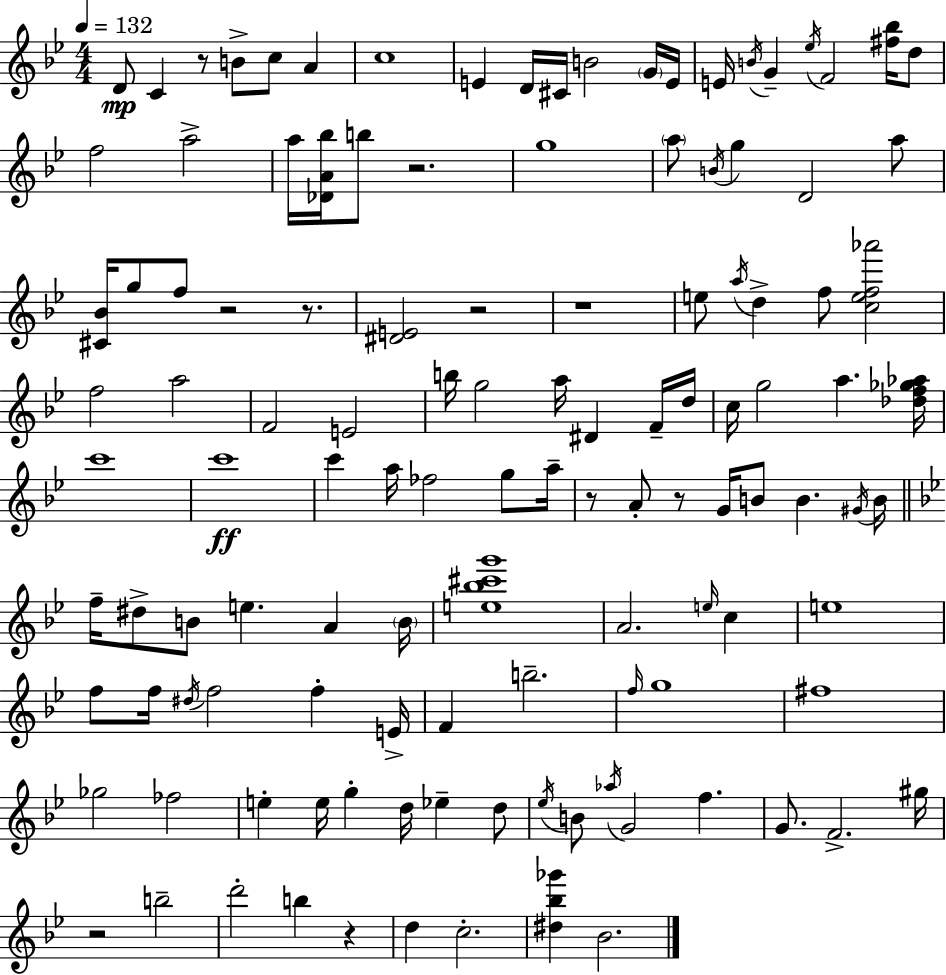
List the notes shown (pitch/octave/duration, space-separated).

D4/e C4/q R/e B4/e C5/e A4/q C5/w E4/q D4/s C#4/s B4/h G4/s E4/s E4/s {B4/s} G4/q {Eb5/s} F4/h [F#5,Bb5]/s D5/e F5/h A5/h A5/s [Db4,A4,Bb5]/s B5/e R/h. G5/w A5/e {B4/s} G5/q D4/h A5/e [C#4,Bb4]/s G5/e F5/e R/h R/e. [D#4,E4]/h R/h R/w E5/e {A5/s} D5/q F5/e [C5,E5,F5,Ab6]/h F5/h A5/h F4/h E4/h B5/s G5/h A5/s D#4/q F4/s D5/s C5/s G5/h A5/q. [Db5,F5,Gb5,Ab5]/s C6/w C6/w C6/q A5/s Fb5/h G5/e A5/s R/e A4/e R/e G4/s B4/e B4/q. {G#4/s} B4/s F5/s D#5/e B4/e E5/q. A4/q B4/s [E5,Bb5,C#6,G6]/w A4/h. {E5/s} C5/q E5/w F5/e F5/s {D#5/s} F5/h F5/q E4/s F4/q B5/h. {F5/s} G5/w F#5/w Gb5/h Fb5/h E5/q E5/s G5/q D5/s Eb5/q D5/e {Eb5/s} B4/e {Ab5/s} G4/h F5/q. G4/e. F4/h. G#5/s R/h B5/h D6/h B5/q R/q D5/q C5/h. [D#5,Bb5,Gb6]/q Bb4/h.